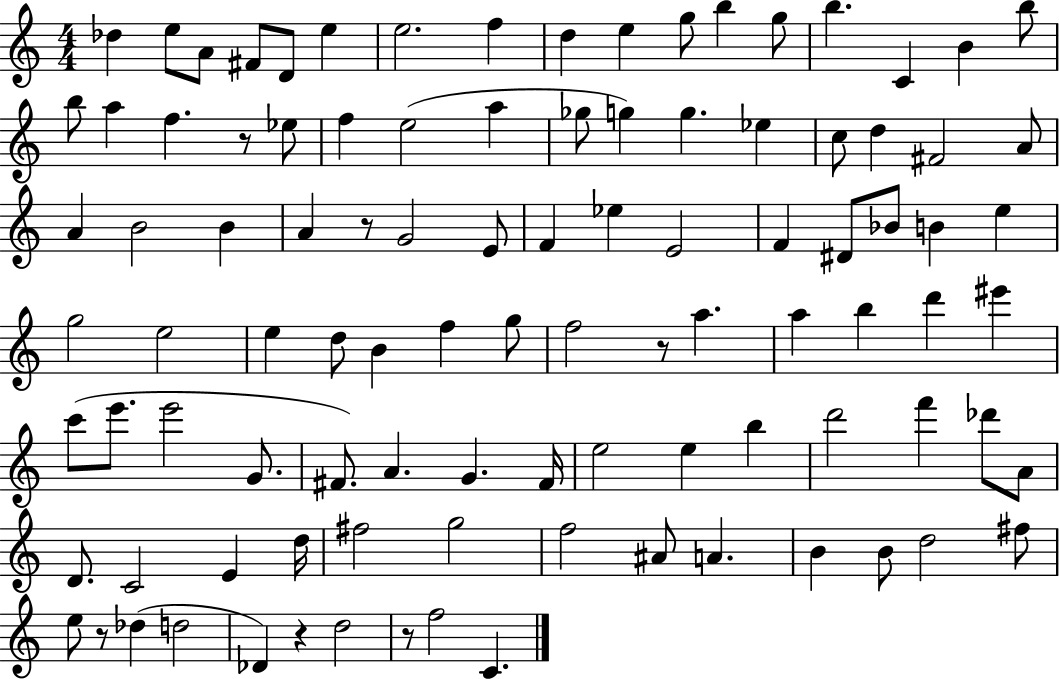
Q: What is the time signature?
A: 4/4